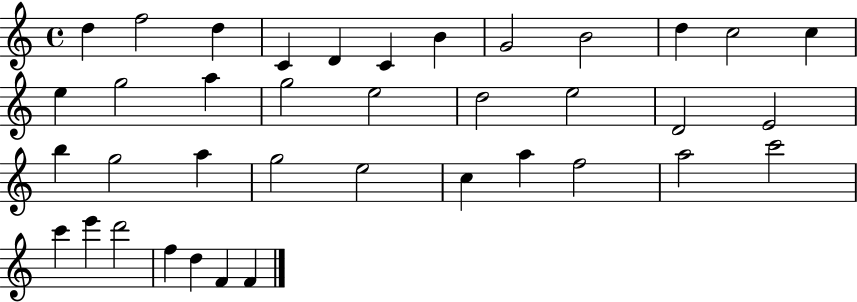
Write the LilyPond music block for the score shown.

{
  \clef treble
  \time 4/4
  \defaultTimeSignature
  \key c \major
  d''4 f''2 d''4 | c'4 d'4 c'4 b'4 | g'2 b'2 | d''4 c''2 c''4 | \break e''4 g''2 a''4 | g''2 e''2 | d''2 e''2 | d'2 e'2 | \break b''4 g''2 a''4 | g''2 e''2 | c''4 a''4 f''2 | a''2 c'''2 | \break c'''4 e'''4 d'''2 | f''4 d''4 f'4 f'4 | \bar "|."
}